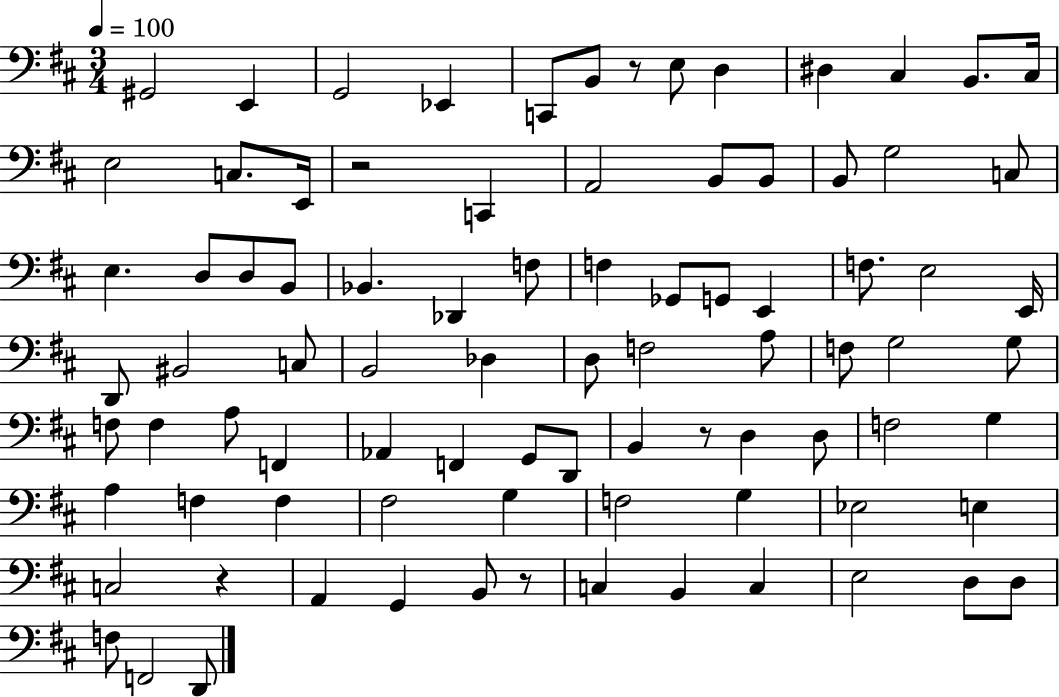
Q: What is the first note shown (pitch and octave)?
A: G#2